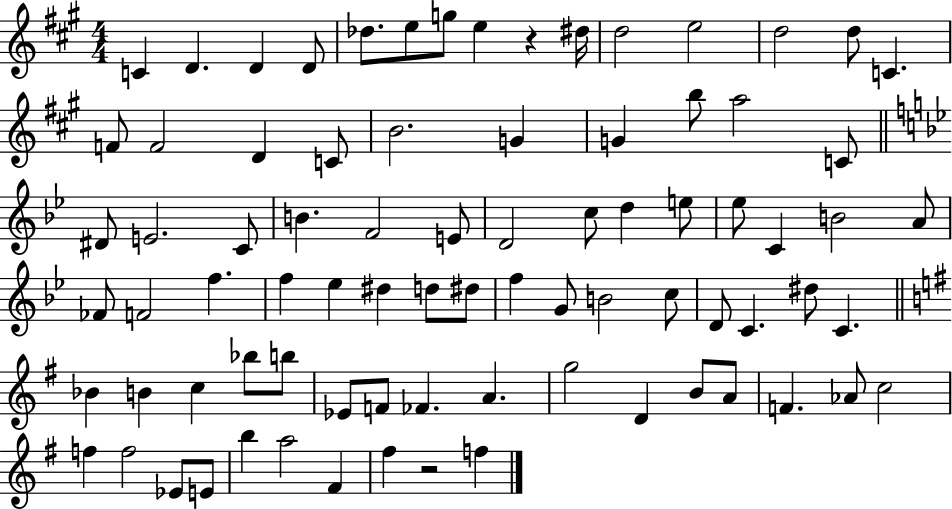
C4/q D4/q. D4/q D4/e Db5/e. E5/e G5/e E5/q R/q D#5/s D5/h E5/h D5/h D5/e C4/q. F4/e F4/h D4/q C4/e B4/h. G4/q G4/q B5/e A5/h C4/e D#4/e E4/h. C4/e B4/q. F4/h E4/e D4/h C5/e D5/q E5/e Eb5/e C4/q B4/h A4/e Fb4/e F4/h F5/q. F5/q Eb5/q D#5/q D5/e D#5/e F5/q G4/e B4/h C5/e D4/e C4/q. D#5/e C4/q. Bb4/q B4/q C5/q Bb5/e B5/e Eb4/e F4/e Fb4/q. A4/q. G5/h D4/q B4/e A4/e F4/q. Ab4/e C5/h F5/q F5/h Eb4/e E4/e B5/q A5/h F#4/q F#5/q R/h F5/q